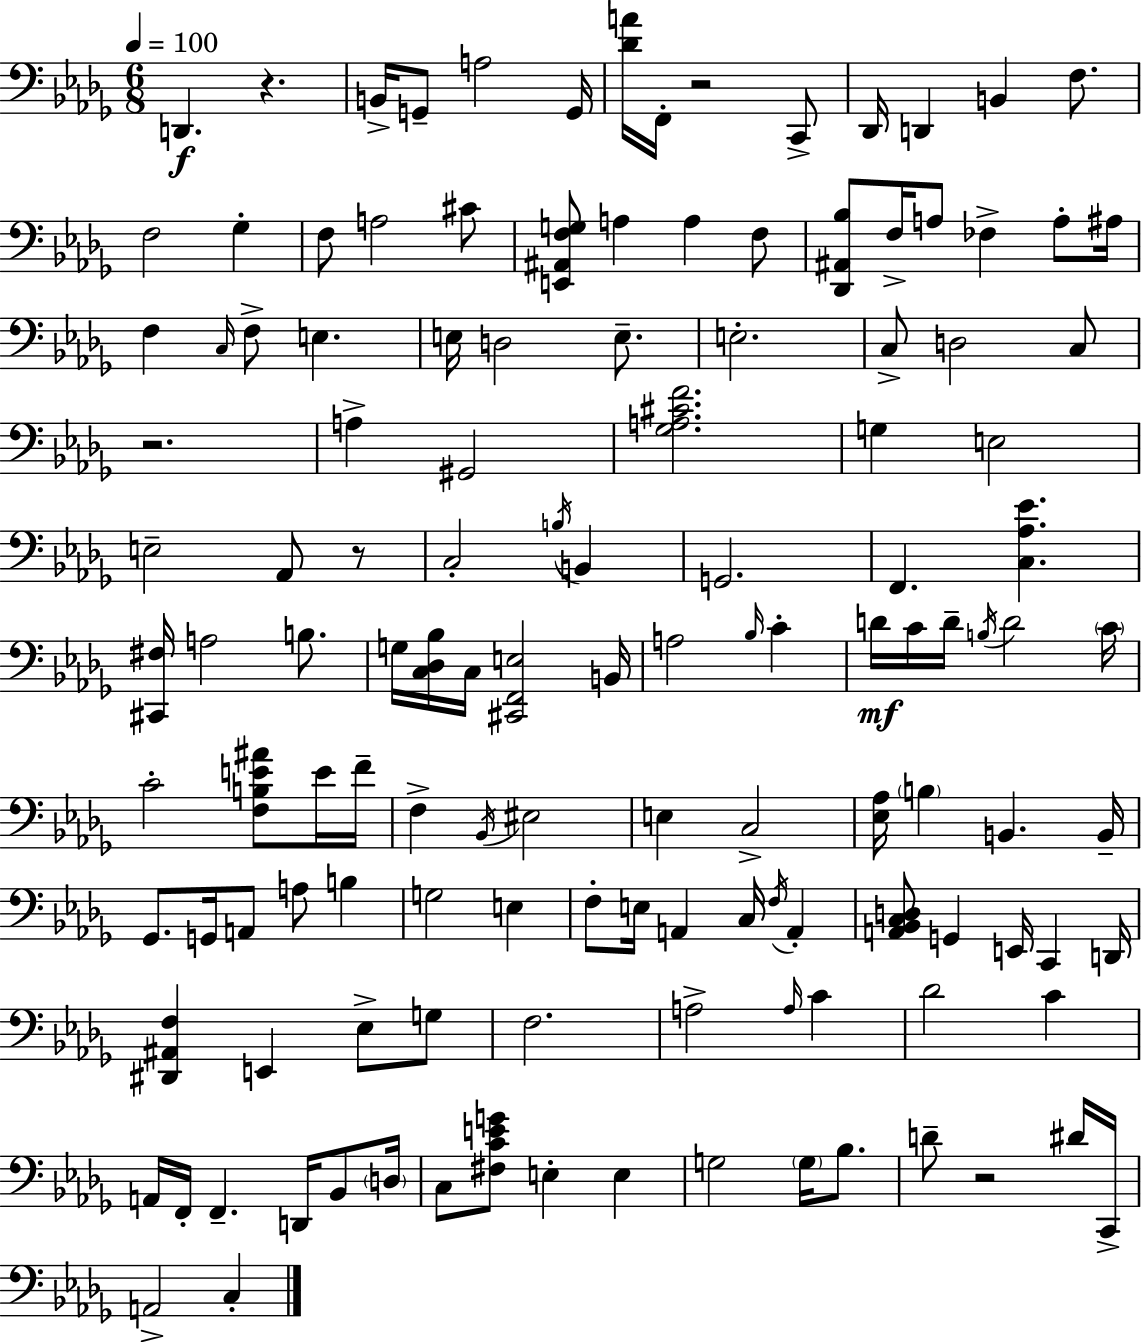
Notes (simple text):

D2/q. R/q. B2/s G2/e A3/h G2/s [Db4,A4]/s F2/s R/h C2/e Db2/s D2/q B2/q F3/e. F3/h Gb3/q F3/e A3/h C#4/e [E2,A#2,F3,G3]/e A3/q A3/q F3/e [Db2,A#2,Bb3]/e F3/s A3/e Fb3/q A3/e A#3/s F3/q {C3/s} F3/e E3/q. E3/s D3/h E3/e. E3/h. C3/e D3/h C3/e R/h. A3/q G#2/h [Gb3,A3,C#4,F4]/h. G3/q E3/h E3/h Ab2/e R/e C3/h {B3/s} B2/q G2/h. F2/q. [C3,Ab3,Eb4]/q. [C#2,F#3]/s A3/h B3/e. G3/s [C3,Db3,Bb3]/s C3/s [C#2,F2,E3]/h B2/s A3/h {Bb3/s} C4/q D4/s C4/s D4/s {B3/s} D4/h C4/s C4/h [F3,B3,E4,A#4]/e E4/s F4/s F3/q {Bb2/s} E#3/h E3/q C3/h [Eb3,Ab3]/s B3/q B2/q. B2/s Gb2/e. G2/s A2/e A3/e B3/q G3/h E3/q F3/e E3/s A2/q C3/s {F3/s} A2/q [A2,Bb2,C3,D3]/e G2/q E2/s C2/q D2/s [D#2,A#2,F3]/q E2/q Eb3/e G3/e F3/h. A3/h {A3/s} C4/q Db4/h C4/q A2/s F2/s F2/q. D2/s Bb2/e D3/s C3/e [F#3,C4,E4,G4]/e E3/q E3/q G3/h G3/s Bb3/e. D4/e R/h D#4/s C2/s A2/h C3/q